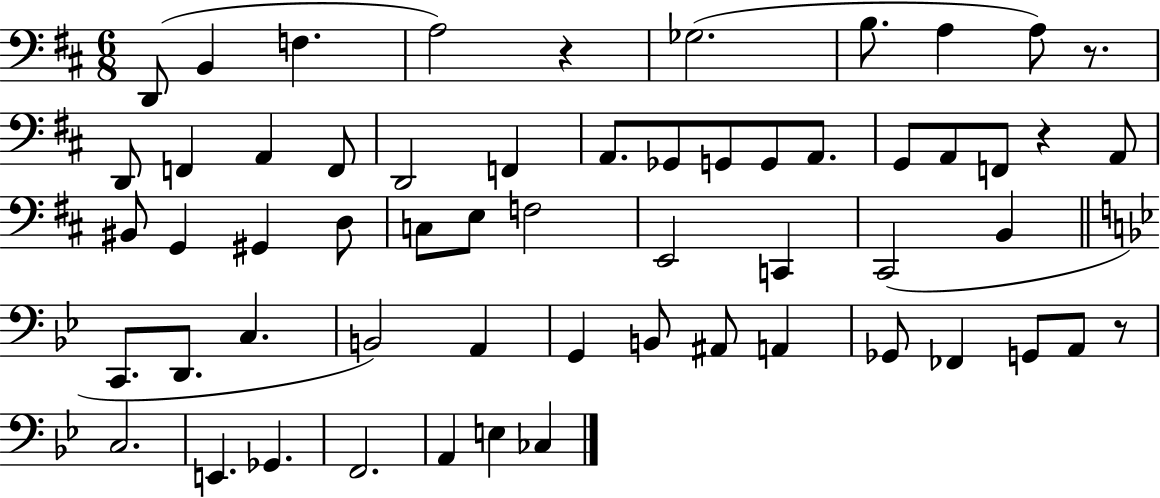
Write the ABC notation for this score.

X:1
T:
M:6/8
L:1/8
K:D clef=bass
(D,, B,,2 =F,3 | A,4) z2 | (_G,6 | B,3/2 A,2 A,) z3/2 |
D,, =F,,2 A,,2 =F,, | D,,4 =F,,2 | A,,3/2 _G,, =G,, =G,, A,,3/2 | G,, A,, =F,, z2 A,, |
^B,, G,,2 ^G,,2 D, | =C, E, =F,4 | E,,4 =C,,2 | (C,,4 B,,2 ||
K:Bb clef=bass
C,,3/2 D,,3/2 C,3 | =B,,4) A,,2 | G,,2 =B,, ^A,, =A,,2 | _G,, _F,,2 =G,, A,, z |
C,6 | =E,,3 _G,,3 | F,,6 | A,,2 =E,2 _C,2 |]